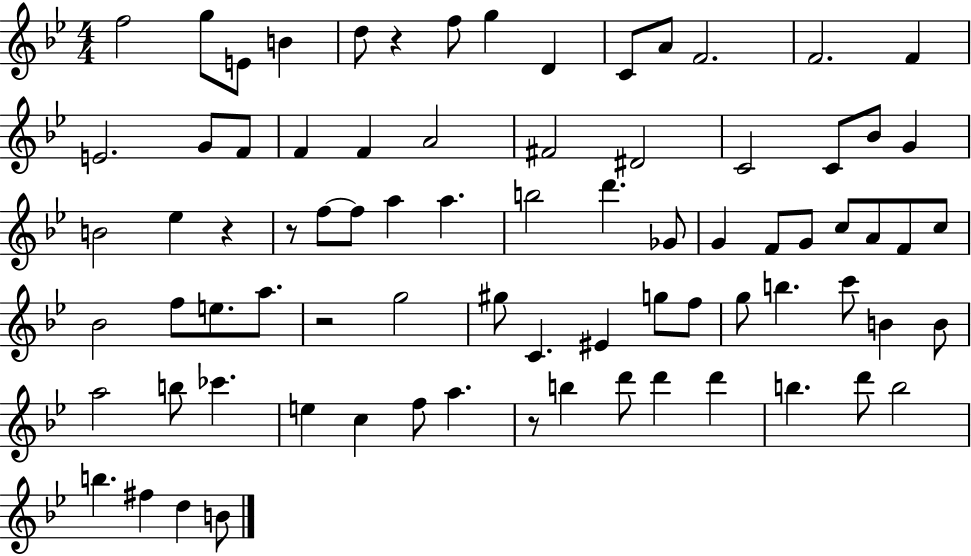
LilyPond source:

{
  \clef treble
  \numericTimeSignature
  \time 4/4
  \key bes \major
  f''2 g''8 e'8 b'4 | d''8 r4 f''8 g''4 d'4 | c'8 a'8 f'2. | f'2. f'4 | \break e'2. g'8 f'8 | f'4 f'4 a'2 | fis'2 dis'2 | c'2 c'8 bes'8 g'4 | \break b'2 ees''4 r4 | r8 f''8~ f''8 a''4 a''4. | b''2 d'''4. ges'8 | g'4 f'8 g'8 c''8 a'8 f'8 c''8 | \break bes'2 f''8 e''8. a''8. | r2 g''2 | gis''8 c'4. eis'4 g''8 f''8 | g''8 b''4. c'''8 b'4 b'8 | \break a''2 b''8 ces'''4. | e''4 c''4 f''8 a''4. | r8 b''4 d'''8 d'''4 d'''4 | b''4. d'''8 b''2 | \break b''4. fis''4 d''4 b'8 | \bar "|."
}